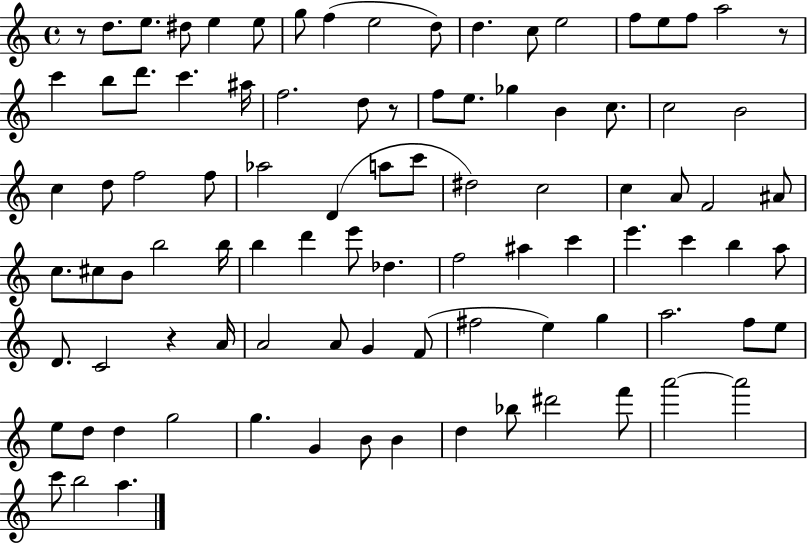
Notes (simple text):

R/e D5/e. E5/e. D#5/e E5/q E5/e G5/e F5/q E5/h D5/e D5/q. C5/e E5/h F5/e E5/e F5/e A5/h R/e C6/q B5/e D6/e. C6/q. A#5/s F5/h. D5/e R/e F5/e E5/e. Gb5/q B4/q C5/e. C5/h B4/h C5/q D5/e F5/h F5/e Ab5/h D4/q A5/e C6/e D#5/h C5/h C5/q A4/e F4/h A#4/e C5/e. C#5/e B4/e B5/h B5/s B5/q D6/q E6/e Db5/q. F5/h A#5/q C6/q E6/q. C6/q B5/q A5/e D4/e. C4/h R/q A4/s A4/h A4/e G4/q F4/e F#5/h E5/q G5/q A5/h. F5/e E5/e E5/e D5/e D5/q G5/h G5/q. G4/q B4/e B4/q D5/q Bb5/e D#6/h F6/e A6/h A6/h C6/e B5/h A5/q.